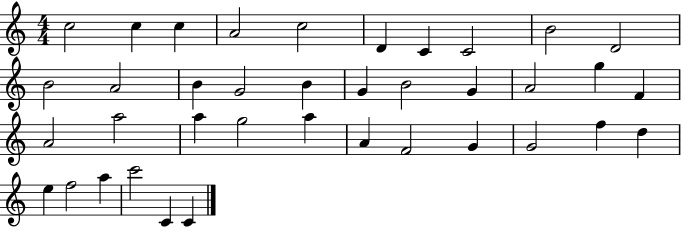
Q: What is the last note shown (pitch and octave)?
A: C4